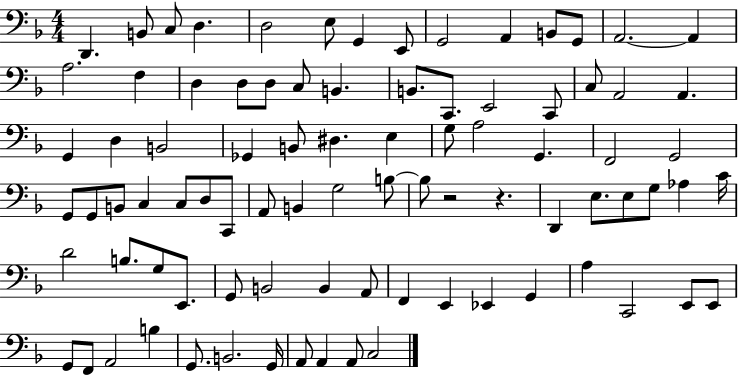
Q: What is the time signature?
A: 4/4